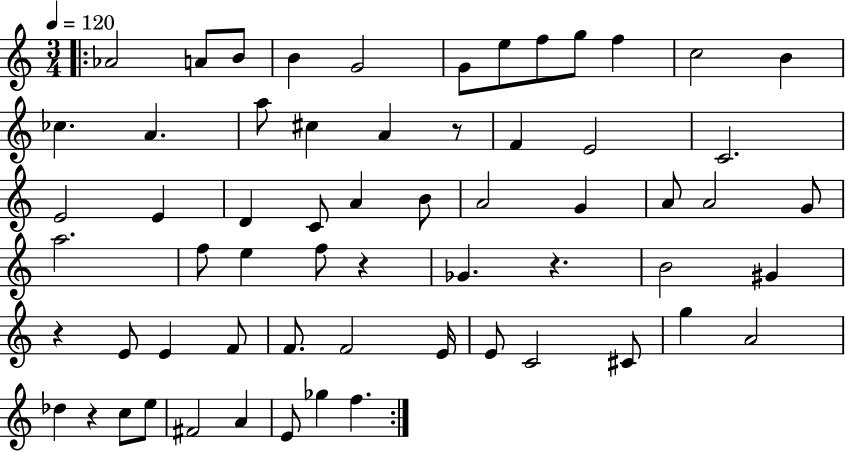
X:1
T:
M:3/4
L:1/8
Q:1/4=120
K:C
|: _A4 =A B | B2 G4 | G e f g f2 | c4 B2 |
_c3 A3 | a ^c2 A2 z | F2 E4 | C6 |
E4 E2 | D2 C A2 B | A4 G2 | A A4 G |
a6 | f e2 f z2 | _G3 z3 | B4 ^G2 |
z2 E E2 F | F3/2 F4 E/2 | E C4 ^C | g2 A4 |
_d2 z2 c e | ^F4 A2 | E _g2 f3 :|